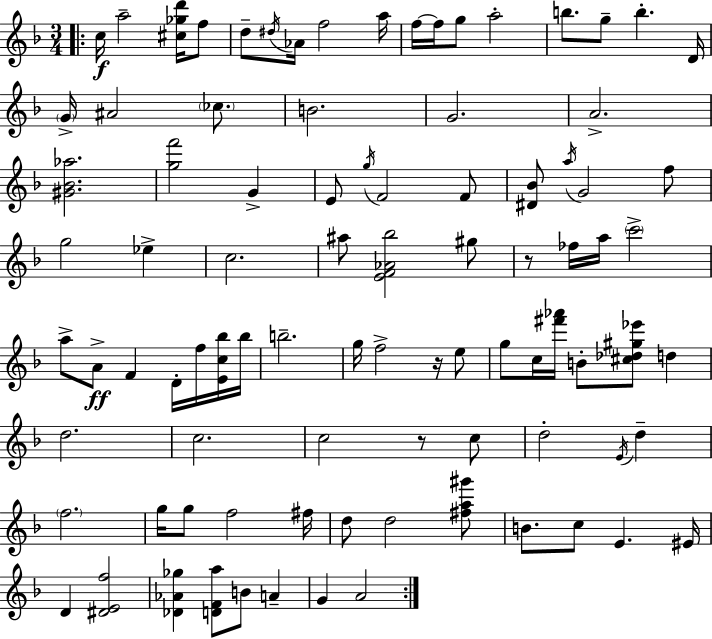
{
  \clef treble
  \numericTimeSignature
  \time 3/4
  \key d \minor
  \repeat volta 2 { \bar ".|:" c''16\f a''2-- <cis'' ges'' d'''>16 f''8 | d''8-- \acciaccatura { dis''16 } aes'16 f''2 a''16 | f''16~ f''16 g''8 a''2-. | b''8. g''8-- b''4.-. d'16 | \break \parenthesize g'16-> ais'2 \parenthesize ces''8. | b'2. | g'2. | a'2.-> | \break <gis' bes' aes''>2. | <g'' f'''>2 g'4-> | e'8 \acciaccatura { g''16 } f'2 f'8 | <dis' bes'>8 \acciaccatura { a''16 } g'2 f''8 | \break g''2 ees''4-> | c''2. | ais''8 <e' f' aes' bes''>2 gis''8 | r8 fes''16 a''16 \parenthesize c'''2-> | \break a''8-> a'8->\ff f'4 d'16-. f''16 <e' c'' bes''>16 bes''16 | b''2.-- | g''16 f''2-> r16 e''8 | g''8 c''16 <fis''' aes'''>16 b'8-. <cis'' des'' gis'' ees'''>8 d''4 | \break d''2. | c''2. | c''2 r8 c''8 | d''2-. \acciaccatura { e'16 } d''4-- | \break \parenthesize f''2. | g''16 g''8 f''2 fis''16 | d''8 d''2 <fis'' a'' gis'''>8 | b'8. c''8 e'4. eis'16 | \break d'4 <dis' e' f''>2 | <des' aes' ges''>4 <d' f' a''>8 b'8 a'4-- | g'4 a'2 | }
}